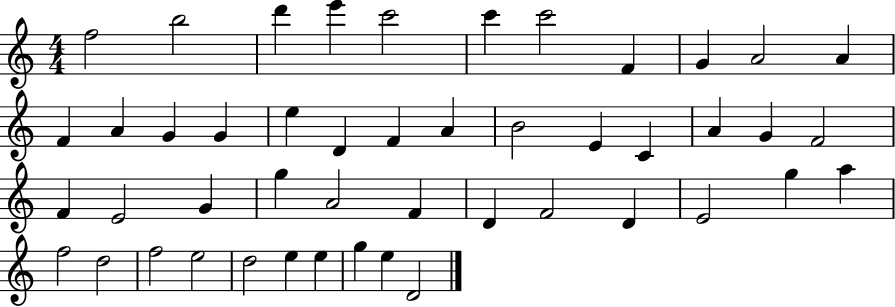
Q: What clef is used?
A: treble